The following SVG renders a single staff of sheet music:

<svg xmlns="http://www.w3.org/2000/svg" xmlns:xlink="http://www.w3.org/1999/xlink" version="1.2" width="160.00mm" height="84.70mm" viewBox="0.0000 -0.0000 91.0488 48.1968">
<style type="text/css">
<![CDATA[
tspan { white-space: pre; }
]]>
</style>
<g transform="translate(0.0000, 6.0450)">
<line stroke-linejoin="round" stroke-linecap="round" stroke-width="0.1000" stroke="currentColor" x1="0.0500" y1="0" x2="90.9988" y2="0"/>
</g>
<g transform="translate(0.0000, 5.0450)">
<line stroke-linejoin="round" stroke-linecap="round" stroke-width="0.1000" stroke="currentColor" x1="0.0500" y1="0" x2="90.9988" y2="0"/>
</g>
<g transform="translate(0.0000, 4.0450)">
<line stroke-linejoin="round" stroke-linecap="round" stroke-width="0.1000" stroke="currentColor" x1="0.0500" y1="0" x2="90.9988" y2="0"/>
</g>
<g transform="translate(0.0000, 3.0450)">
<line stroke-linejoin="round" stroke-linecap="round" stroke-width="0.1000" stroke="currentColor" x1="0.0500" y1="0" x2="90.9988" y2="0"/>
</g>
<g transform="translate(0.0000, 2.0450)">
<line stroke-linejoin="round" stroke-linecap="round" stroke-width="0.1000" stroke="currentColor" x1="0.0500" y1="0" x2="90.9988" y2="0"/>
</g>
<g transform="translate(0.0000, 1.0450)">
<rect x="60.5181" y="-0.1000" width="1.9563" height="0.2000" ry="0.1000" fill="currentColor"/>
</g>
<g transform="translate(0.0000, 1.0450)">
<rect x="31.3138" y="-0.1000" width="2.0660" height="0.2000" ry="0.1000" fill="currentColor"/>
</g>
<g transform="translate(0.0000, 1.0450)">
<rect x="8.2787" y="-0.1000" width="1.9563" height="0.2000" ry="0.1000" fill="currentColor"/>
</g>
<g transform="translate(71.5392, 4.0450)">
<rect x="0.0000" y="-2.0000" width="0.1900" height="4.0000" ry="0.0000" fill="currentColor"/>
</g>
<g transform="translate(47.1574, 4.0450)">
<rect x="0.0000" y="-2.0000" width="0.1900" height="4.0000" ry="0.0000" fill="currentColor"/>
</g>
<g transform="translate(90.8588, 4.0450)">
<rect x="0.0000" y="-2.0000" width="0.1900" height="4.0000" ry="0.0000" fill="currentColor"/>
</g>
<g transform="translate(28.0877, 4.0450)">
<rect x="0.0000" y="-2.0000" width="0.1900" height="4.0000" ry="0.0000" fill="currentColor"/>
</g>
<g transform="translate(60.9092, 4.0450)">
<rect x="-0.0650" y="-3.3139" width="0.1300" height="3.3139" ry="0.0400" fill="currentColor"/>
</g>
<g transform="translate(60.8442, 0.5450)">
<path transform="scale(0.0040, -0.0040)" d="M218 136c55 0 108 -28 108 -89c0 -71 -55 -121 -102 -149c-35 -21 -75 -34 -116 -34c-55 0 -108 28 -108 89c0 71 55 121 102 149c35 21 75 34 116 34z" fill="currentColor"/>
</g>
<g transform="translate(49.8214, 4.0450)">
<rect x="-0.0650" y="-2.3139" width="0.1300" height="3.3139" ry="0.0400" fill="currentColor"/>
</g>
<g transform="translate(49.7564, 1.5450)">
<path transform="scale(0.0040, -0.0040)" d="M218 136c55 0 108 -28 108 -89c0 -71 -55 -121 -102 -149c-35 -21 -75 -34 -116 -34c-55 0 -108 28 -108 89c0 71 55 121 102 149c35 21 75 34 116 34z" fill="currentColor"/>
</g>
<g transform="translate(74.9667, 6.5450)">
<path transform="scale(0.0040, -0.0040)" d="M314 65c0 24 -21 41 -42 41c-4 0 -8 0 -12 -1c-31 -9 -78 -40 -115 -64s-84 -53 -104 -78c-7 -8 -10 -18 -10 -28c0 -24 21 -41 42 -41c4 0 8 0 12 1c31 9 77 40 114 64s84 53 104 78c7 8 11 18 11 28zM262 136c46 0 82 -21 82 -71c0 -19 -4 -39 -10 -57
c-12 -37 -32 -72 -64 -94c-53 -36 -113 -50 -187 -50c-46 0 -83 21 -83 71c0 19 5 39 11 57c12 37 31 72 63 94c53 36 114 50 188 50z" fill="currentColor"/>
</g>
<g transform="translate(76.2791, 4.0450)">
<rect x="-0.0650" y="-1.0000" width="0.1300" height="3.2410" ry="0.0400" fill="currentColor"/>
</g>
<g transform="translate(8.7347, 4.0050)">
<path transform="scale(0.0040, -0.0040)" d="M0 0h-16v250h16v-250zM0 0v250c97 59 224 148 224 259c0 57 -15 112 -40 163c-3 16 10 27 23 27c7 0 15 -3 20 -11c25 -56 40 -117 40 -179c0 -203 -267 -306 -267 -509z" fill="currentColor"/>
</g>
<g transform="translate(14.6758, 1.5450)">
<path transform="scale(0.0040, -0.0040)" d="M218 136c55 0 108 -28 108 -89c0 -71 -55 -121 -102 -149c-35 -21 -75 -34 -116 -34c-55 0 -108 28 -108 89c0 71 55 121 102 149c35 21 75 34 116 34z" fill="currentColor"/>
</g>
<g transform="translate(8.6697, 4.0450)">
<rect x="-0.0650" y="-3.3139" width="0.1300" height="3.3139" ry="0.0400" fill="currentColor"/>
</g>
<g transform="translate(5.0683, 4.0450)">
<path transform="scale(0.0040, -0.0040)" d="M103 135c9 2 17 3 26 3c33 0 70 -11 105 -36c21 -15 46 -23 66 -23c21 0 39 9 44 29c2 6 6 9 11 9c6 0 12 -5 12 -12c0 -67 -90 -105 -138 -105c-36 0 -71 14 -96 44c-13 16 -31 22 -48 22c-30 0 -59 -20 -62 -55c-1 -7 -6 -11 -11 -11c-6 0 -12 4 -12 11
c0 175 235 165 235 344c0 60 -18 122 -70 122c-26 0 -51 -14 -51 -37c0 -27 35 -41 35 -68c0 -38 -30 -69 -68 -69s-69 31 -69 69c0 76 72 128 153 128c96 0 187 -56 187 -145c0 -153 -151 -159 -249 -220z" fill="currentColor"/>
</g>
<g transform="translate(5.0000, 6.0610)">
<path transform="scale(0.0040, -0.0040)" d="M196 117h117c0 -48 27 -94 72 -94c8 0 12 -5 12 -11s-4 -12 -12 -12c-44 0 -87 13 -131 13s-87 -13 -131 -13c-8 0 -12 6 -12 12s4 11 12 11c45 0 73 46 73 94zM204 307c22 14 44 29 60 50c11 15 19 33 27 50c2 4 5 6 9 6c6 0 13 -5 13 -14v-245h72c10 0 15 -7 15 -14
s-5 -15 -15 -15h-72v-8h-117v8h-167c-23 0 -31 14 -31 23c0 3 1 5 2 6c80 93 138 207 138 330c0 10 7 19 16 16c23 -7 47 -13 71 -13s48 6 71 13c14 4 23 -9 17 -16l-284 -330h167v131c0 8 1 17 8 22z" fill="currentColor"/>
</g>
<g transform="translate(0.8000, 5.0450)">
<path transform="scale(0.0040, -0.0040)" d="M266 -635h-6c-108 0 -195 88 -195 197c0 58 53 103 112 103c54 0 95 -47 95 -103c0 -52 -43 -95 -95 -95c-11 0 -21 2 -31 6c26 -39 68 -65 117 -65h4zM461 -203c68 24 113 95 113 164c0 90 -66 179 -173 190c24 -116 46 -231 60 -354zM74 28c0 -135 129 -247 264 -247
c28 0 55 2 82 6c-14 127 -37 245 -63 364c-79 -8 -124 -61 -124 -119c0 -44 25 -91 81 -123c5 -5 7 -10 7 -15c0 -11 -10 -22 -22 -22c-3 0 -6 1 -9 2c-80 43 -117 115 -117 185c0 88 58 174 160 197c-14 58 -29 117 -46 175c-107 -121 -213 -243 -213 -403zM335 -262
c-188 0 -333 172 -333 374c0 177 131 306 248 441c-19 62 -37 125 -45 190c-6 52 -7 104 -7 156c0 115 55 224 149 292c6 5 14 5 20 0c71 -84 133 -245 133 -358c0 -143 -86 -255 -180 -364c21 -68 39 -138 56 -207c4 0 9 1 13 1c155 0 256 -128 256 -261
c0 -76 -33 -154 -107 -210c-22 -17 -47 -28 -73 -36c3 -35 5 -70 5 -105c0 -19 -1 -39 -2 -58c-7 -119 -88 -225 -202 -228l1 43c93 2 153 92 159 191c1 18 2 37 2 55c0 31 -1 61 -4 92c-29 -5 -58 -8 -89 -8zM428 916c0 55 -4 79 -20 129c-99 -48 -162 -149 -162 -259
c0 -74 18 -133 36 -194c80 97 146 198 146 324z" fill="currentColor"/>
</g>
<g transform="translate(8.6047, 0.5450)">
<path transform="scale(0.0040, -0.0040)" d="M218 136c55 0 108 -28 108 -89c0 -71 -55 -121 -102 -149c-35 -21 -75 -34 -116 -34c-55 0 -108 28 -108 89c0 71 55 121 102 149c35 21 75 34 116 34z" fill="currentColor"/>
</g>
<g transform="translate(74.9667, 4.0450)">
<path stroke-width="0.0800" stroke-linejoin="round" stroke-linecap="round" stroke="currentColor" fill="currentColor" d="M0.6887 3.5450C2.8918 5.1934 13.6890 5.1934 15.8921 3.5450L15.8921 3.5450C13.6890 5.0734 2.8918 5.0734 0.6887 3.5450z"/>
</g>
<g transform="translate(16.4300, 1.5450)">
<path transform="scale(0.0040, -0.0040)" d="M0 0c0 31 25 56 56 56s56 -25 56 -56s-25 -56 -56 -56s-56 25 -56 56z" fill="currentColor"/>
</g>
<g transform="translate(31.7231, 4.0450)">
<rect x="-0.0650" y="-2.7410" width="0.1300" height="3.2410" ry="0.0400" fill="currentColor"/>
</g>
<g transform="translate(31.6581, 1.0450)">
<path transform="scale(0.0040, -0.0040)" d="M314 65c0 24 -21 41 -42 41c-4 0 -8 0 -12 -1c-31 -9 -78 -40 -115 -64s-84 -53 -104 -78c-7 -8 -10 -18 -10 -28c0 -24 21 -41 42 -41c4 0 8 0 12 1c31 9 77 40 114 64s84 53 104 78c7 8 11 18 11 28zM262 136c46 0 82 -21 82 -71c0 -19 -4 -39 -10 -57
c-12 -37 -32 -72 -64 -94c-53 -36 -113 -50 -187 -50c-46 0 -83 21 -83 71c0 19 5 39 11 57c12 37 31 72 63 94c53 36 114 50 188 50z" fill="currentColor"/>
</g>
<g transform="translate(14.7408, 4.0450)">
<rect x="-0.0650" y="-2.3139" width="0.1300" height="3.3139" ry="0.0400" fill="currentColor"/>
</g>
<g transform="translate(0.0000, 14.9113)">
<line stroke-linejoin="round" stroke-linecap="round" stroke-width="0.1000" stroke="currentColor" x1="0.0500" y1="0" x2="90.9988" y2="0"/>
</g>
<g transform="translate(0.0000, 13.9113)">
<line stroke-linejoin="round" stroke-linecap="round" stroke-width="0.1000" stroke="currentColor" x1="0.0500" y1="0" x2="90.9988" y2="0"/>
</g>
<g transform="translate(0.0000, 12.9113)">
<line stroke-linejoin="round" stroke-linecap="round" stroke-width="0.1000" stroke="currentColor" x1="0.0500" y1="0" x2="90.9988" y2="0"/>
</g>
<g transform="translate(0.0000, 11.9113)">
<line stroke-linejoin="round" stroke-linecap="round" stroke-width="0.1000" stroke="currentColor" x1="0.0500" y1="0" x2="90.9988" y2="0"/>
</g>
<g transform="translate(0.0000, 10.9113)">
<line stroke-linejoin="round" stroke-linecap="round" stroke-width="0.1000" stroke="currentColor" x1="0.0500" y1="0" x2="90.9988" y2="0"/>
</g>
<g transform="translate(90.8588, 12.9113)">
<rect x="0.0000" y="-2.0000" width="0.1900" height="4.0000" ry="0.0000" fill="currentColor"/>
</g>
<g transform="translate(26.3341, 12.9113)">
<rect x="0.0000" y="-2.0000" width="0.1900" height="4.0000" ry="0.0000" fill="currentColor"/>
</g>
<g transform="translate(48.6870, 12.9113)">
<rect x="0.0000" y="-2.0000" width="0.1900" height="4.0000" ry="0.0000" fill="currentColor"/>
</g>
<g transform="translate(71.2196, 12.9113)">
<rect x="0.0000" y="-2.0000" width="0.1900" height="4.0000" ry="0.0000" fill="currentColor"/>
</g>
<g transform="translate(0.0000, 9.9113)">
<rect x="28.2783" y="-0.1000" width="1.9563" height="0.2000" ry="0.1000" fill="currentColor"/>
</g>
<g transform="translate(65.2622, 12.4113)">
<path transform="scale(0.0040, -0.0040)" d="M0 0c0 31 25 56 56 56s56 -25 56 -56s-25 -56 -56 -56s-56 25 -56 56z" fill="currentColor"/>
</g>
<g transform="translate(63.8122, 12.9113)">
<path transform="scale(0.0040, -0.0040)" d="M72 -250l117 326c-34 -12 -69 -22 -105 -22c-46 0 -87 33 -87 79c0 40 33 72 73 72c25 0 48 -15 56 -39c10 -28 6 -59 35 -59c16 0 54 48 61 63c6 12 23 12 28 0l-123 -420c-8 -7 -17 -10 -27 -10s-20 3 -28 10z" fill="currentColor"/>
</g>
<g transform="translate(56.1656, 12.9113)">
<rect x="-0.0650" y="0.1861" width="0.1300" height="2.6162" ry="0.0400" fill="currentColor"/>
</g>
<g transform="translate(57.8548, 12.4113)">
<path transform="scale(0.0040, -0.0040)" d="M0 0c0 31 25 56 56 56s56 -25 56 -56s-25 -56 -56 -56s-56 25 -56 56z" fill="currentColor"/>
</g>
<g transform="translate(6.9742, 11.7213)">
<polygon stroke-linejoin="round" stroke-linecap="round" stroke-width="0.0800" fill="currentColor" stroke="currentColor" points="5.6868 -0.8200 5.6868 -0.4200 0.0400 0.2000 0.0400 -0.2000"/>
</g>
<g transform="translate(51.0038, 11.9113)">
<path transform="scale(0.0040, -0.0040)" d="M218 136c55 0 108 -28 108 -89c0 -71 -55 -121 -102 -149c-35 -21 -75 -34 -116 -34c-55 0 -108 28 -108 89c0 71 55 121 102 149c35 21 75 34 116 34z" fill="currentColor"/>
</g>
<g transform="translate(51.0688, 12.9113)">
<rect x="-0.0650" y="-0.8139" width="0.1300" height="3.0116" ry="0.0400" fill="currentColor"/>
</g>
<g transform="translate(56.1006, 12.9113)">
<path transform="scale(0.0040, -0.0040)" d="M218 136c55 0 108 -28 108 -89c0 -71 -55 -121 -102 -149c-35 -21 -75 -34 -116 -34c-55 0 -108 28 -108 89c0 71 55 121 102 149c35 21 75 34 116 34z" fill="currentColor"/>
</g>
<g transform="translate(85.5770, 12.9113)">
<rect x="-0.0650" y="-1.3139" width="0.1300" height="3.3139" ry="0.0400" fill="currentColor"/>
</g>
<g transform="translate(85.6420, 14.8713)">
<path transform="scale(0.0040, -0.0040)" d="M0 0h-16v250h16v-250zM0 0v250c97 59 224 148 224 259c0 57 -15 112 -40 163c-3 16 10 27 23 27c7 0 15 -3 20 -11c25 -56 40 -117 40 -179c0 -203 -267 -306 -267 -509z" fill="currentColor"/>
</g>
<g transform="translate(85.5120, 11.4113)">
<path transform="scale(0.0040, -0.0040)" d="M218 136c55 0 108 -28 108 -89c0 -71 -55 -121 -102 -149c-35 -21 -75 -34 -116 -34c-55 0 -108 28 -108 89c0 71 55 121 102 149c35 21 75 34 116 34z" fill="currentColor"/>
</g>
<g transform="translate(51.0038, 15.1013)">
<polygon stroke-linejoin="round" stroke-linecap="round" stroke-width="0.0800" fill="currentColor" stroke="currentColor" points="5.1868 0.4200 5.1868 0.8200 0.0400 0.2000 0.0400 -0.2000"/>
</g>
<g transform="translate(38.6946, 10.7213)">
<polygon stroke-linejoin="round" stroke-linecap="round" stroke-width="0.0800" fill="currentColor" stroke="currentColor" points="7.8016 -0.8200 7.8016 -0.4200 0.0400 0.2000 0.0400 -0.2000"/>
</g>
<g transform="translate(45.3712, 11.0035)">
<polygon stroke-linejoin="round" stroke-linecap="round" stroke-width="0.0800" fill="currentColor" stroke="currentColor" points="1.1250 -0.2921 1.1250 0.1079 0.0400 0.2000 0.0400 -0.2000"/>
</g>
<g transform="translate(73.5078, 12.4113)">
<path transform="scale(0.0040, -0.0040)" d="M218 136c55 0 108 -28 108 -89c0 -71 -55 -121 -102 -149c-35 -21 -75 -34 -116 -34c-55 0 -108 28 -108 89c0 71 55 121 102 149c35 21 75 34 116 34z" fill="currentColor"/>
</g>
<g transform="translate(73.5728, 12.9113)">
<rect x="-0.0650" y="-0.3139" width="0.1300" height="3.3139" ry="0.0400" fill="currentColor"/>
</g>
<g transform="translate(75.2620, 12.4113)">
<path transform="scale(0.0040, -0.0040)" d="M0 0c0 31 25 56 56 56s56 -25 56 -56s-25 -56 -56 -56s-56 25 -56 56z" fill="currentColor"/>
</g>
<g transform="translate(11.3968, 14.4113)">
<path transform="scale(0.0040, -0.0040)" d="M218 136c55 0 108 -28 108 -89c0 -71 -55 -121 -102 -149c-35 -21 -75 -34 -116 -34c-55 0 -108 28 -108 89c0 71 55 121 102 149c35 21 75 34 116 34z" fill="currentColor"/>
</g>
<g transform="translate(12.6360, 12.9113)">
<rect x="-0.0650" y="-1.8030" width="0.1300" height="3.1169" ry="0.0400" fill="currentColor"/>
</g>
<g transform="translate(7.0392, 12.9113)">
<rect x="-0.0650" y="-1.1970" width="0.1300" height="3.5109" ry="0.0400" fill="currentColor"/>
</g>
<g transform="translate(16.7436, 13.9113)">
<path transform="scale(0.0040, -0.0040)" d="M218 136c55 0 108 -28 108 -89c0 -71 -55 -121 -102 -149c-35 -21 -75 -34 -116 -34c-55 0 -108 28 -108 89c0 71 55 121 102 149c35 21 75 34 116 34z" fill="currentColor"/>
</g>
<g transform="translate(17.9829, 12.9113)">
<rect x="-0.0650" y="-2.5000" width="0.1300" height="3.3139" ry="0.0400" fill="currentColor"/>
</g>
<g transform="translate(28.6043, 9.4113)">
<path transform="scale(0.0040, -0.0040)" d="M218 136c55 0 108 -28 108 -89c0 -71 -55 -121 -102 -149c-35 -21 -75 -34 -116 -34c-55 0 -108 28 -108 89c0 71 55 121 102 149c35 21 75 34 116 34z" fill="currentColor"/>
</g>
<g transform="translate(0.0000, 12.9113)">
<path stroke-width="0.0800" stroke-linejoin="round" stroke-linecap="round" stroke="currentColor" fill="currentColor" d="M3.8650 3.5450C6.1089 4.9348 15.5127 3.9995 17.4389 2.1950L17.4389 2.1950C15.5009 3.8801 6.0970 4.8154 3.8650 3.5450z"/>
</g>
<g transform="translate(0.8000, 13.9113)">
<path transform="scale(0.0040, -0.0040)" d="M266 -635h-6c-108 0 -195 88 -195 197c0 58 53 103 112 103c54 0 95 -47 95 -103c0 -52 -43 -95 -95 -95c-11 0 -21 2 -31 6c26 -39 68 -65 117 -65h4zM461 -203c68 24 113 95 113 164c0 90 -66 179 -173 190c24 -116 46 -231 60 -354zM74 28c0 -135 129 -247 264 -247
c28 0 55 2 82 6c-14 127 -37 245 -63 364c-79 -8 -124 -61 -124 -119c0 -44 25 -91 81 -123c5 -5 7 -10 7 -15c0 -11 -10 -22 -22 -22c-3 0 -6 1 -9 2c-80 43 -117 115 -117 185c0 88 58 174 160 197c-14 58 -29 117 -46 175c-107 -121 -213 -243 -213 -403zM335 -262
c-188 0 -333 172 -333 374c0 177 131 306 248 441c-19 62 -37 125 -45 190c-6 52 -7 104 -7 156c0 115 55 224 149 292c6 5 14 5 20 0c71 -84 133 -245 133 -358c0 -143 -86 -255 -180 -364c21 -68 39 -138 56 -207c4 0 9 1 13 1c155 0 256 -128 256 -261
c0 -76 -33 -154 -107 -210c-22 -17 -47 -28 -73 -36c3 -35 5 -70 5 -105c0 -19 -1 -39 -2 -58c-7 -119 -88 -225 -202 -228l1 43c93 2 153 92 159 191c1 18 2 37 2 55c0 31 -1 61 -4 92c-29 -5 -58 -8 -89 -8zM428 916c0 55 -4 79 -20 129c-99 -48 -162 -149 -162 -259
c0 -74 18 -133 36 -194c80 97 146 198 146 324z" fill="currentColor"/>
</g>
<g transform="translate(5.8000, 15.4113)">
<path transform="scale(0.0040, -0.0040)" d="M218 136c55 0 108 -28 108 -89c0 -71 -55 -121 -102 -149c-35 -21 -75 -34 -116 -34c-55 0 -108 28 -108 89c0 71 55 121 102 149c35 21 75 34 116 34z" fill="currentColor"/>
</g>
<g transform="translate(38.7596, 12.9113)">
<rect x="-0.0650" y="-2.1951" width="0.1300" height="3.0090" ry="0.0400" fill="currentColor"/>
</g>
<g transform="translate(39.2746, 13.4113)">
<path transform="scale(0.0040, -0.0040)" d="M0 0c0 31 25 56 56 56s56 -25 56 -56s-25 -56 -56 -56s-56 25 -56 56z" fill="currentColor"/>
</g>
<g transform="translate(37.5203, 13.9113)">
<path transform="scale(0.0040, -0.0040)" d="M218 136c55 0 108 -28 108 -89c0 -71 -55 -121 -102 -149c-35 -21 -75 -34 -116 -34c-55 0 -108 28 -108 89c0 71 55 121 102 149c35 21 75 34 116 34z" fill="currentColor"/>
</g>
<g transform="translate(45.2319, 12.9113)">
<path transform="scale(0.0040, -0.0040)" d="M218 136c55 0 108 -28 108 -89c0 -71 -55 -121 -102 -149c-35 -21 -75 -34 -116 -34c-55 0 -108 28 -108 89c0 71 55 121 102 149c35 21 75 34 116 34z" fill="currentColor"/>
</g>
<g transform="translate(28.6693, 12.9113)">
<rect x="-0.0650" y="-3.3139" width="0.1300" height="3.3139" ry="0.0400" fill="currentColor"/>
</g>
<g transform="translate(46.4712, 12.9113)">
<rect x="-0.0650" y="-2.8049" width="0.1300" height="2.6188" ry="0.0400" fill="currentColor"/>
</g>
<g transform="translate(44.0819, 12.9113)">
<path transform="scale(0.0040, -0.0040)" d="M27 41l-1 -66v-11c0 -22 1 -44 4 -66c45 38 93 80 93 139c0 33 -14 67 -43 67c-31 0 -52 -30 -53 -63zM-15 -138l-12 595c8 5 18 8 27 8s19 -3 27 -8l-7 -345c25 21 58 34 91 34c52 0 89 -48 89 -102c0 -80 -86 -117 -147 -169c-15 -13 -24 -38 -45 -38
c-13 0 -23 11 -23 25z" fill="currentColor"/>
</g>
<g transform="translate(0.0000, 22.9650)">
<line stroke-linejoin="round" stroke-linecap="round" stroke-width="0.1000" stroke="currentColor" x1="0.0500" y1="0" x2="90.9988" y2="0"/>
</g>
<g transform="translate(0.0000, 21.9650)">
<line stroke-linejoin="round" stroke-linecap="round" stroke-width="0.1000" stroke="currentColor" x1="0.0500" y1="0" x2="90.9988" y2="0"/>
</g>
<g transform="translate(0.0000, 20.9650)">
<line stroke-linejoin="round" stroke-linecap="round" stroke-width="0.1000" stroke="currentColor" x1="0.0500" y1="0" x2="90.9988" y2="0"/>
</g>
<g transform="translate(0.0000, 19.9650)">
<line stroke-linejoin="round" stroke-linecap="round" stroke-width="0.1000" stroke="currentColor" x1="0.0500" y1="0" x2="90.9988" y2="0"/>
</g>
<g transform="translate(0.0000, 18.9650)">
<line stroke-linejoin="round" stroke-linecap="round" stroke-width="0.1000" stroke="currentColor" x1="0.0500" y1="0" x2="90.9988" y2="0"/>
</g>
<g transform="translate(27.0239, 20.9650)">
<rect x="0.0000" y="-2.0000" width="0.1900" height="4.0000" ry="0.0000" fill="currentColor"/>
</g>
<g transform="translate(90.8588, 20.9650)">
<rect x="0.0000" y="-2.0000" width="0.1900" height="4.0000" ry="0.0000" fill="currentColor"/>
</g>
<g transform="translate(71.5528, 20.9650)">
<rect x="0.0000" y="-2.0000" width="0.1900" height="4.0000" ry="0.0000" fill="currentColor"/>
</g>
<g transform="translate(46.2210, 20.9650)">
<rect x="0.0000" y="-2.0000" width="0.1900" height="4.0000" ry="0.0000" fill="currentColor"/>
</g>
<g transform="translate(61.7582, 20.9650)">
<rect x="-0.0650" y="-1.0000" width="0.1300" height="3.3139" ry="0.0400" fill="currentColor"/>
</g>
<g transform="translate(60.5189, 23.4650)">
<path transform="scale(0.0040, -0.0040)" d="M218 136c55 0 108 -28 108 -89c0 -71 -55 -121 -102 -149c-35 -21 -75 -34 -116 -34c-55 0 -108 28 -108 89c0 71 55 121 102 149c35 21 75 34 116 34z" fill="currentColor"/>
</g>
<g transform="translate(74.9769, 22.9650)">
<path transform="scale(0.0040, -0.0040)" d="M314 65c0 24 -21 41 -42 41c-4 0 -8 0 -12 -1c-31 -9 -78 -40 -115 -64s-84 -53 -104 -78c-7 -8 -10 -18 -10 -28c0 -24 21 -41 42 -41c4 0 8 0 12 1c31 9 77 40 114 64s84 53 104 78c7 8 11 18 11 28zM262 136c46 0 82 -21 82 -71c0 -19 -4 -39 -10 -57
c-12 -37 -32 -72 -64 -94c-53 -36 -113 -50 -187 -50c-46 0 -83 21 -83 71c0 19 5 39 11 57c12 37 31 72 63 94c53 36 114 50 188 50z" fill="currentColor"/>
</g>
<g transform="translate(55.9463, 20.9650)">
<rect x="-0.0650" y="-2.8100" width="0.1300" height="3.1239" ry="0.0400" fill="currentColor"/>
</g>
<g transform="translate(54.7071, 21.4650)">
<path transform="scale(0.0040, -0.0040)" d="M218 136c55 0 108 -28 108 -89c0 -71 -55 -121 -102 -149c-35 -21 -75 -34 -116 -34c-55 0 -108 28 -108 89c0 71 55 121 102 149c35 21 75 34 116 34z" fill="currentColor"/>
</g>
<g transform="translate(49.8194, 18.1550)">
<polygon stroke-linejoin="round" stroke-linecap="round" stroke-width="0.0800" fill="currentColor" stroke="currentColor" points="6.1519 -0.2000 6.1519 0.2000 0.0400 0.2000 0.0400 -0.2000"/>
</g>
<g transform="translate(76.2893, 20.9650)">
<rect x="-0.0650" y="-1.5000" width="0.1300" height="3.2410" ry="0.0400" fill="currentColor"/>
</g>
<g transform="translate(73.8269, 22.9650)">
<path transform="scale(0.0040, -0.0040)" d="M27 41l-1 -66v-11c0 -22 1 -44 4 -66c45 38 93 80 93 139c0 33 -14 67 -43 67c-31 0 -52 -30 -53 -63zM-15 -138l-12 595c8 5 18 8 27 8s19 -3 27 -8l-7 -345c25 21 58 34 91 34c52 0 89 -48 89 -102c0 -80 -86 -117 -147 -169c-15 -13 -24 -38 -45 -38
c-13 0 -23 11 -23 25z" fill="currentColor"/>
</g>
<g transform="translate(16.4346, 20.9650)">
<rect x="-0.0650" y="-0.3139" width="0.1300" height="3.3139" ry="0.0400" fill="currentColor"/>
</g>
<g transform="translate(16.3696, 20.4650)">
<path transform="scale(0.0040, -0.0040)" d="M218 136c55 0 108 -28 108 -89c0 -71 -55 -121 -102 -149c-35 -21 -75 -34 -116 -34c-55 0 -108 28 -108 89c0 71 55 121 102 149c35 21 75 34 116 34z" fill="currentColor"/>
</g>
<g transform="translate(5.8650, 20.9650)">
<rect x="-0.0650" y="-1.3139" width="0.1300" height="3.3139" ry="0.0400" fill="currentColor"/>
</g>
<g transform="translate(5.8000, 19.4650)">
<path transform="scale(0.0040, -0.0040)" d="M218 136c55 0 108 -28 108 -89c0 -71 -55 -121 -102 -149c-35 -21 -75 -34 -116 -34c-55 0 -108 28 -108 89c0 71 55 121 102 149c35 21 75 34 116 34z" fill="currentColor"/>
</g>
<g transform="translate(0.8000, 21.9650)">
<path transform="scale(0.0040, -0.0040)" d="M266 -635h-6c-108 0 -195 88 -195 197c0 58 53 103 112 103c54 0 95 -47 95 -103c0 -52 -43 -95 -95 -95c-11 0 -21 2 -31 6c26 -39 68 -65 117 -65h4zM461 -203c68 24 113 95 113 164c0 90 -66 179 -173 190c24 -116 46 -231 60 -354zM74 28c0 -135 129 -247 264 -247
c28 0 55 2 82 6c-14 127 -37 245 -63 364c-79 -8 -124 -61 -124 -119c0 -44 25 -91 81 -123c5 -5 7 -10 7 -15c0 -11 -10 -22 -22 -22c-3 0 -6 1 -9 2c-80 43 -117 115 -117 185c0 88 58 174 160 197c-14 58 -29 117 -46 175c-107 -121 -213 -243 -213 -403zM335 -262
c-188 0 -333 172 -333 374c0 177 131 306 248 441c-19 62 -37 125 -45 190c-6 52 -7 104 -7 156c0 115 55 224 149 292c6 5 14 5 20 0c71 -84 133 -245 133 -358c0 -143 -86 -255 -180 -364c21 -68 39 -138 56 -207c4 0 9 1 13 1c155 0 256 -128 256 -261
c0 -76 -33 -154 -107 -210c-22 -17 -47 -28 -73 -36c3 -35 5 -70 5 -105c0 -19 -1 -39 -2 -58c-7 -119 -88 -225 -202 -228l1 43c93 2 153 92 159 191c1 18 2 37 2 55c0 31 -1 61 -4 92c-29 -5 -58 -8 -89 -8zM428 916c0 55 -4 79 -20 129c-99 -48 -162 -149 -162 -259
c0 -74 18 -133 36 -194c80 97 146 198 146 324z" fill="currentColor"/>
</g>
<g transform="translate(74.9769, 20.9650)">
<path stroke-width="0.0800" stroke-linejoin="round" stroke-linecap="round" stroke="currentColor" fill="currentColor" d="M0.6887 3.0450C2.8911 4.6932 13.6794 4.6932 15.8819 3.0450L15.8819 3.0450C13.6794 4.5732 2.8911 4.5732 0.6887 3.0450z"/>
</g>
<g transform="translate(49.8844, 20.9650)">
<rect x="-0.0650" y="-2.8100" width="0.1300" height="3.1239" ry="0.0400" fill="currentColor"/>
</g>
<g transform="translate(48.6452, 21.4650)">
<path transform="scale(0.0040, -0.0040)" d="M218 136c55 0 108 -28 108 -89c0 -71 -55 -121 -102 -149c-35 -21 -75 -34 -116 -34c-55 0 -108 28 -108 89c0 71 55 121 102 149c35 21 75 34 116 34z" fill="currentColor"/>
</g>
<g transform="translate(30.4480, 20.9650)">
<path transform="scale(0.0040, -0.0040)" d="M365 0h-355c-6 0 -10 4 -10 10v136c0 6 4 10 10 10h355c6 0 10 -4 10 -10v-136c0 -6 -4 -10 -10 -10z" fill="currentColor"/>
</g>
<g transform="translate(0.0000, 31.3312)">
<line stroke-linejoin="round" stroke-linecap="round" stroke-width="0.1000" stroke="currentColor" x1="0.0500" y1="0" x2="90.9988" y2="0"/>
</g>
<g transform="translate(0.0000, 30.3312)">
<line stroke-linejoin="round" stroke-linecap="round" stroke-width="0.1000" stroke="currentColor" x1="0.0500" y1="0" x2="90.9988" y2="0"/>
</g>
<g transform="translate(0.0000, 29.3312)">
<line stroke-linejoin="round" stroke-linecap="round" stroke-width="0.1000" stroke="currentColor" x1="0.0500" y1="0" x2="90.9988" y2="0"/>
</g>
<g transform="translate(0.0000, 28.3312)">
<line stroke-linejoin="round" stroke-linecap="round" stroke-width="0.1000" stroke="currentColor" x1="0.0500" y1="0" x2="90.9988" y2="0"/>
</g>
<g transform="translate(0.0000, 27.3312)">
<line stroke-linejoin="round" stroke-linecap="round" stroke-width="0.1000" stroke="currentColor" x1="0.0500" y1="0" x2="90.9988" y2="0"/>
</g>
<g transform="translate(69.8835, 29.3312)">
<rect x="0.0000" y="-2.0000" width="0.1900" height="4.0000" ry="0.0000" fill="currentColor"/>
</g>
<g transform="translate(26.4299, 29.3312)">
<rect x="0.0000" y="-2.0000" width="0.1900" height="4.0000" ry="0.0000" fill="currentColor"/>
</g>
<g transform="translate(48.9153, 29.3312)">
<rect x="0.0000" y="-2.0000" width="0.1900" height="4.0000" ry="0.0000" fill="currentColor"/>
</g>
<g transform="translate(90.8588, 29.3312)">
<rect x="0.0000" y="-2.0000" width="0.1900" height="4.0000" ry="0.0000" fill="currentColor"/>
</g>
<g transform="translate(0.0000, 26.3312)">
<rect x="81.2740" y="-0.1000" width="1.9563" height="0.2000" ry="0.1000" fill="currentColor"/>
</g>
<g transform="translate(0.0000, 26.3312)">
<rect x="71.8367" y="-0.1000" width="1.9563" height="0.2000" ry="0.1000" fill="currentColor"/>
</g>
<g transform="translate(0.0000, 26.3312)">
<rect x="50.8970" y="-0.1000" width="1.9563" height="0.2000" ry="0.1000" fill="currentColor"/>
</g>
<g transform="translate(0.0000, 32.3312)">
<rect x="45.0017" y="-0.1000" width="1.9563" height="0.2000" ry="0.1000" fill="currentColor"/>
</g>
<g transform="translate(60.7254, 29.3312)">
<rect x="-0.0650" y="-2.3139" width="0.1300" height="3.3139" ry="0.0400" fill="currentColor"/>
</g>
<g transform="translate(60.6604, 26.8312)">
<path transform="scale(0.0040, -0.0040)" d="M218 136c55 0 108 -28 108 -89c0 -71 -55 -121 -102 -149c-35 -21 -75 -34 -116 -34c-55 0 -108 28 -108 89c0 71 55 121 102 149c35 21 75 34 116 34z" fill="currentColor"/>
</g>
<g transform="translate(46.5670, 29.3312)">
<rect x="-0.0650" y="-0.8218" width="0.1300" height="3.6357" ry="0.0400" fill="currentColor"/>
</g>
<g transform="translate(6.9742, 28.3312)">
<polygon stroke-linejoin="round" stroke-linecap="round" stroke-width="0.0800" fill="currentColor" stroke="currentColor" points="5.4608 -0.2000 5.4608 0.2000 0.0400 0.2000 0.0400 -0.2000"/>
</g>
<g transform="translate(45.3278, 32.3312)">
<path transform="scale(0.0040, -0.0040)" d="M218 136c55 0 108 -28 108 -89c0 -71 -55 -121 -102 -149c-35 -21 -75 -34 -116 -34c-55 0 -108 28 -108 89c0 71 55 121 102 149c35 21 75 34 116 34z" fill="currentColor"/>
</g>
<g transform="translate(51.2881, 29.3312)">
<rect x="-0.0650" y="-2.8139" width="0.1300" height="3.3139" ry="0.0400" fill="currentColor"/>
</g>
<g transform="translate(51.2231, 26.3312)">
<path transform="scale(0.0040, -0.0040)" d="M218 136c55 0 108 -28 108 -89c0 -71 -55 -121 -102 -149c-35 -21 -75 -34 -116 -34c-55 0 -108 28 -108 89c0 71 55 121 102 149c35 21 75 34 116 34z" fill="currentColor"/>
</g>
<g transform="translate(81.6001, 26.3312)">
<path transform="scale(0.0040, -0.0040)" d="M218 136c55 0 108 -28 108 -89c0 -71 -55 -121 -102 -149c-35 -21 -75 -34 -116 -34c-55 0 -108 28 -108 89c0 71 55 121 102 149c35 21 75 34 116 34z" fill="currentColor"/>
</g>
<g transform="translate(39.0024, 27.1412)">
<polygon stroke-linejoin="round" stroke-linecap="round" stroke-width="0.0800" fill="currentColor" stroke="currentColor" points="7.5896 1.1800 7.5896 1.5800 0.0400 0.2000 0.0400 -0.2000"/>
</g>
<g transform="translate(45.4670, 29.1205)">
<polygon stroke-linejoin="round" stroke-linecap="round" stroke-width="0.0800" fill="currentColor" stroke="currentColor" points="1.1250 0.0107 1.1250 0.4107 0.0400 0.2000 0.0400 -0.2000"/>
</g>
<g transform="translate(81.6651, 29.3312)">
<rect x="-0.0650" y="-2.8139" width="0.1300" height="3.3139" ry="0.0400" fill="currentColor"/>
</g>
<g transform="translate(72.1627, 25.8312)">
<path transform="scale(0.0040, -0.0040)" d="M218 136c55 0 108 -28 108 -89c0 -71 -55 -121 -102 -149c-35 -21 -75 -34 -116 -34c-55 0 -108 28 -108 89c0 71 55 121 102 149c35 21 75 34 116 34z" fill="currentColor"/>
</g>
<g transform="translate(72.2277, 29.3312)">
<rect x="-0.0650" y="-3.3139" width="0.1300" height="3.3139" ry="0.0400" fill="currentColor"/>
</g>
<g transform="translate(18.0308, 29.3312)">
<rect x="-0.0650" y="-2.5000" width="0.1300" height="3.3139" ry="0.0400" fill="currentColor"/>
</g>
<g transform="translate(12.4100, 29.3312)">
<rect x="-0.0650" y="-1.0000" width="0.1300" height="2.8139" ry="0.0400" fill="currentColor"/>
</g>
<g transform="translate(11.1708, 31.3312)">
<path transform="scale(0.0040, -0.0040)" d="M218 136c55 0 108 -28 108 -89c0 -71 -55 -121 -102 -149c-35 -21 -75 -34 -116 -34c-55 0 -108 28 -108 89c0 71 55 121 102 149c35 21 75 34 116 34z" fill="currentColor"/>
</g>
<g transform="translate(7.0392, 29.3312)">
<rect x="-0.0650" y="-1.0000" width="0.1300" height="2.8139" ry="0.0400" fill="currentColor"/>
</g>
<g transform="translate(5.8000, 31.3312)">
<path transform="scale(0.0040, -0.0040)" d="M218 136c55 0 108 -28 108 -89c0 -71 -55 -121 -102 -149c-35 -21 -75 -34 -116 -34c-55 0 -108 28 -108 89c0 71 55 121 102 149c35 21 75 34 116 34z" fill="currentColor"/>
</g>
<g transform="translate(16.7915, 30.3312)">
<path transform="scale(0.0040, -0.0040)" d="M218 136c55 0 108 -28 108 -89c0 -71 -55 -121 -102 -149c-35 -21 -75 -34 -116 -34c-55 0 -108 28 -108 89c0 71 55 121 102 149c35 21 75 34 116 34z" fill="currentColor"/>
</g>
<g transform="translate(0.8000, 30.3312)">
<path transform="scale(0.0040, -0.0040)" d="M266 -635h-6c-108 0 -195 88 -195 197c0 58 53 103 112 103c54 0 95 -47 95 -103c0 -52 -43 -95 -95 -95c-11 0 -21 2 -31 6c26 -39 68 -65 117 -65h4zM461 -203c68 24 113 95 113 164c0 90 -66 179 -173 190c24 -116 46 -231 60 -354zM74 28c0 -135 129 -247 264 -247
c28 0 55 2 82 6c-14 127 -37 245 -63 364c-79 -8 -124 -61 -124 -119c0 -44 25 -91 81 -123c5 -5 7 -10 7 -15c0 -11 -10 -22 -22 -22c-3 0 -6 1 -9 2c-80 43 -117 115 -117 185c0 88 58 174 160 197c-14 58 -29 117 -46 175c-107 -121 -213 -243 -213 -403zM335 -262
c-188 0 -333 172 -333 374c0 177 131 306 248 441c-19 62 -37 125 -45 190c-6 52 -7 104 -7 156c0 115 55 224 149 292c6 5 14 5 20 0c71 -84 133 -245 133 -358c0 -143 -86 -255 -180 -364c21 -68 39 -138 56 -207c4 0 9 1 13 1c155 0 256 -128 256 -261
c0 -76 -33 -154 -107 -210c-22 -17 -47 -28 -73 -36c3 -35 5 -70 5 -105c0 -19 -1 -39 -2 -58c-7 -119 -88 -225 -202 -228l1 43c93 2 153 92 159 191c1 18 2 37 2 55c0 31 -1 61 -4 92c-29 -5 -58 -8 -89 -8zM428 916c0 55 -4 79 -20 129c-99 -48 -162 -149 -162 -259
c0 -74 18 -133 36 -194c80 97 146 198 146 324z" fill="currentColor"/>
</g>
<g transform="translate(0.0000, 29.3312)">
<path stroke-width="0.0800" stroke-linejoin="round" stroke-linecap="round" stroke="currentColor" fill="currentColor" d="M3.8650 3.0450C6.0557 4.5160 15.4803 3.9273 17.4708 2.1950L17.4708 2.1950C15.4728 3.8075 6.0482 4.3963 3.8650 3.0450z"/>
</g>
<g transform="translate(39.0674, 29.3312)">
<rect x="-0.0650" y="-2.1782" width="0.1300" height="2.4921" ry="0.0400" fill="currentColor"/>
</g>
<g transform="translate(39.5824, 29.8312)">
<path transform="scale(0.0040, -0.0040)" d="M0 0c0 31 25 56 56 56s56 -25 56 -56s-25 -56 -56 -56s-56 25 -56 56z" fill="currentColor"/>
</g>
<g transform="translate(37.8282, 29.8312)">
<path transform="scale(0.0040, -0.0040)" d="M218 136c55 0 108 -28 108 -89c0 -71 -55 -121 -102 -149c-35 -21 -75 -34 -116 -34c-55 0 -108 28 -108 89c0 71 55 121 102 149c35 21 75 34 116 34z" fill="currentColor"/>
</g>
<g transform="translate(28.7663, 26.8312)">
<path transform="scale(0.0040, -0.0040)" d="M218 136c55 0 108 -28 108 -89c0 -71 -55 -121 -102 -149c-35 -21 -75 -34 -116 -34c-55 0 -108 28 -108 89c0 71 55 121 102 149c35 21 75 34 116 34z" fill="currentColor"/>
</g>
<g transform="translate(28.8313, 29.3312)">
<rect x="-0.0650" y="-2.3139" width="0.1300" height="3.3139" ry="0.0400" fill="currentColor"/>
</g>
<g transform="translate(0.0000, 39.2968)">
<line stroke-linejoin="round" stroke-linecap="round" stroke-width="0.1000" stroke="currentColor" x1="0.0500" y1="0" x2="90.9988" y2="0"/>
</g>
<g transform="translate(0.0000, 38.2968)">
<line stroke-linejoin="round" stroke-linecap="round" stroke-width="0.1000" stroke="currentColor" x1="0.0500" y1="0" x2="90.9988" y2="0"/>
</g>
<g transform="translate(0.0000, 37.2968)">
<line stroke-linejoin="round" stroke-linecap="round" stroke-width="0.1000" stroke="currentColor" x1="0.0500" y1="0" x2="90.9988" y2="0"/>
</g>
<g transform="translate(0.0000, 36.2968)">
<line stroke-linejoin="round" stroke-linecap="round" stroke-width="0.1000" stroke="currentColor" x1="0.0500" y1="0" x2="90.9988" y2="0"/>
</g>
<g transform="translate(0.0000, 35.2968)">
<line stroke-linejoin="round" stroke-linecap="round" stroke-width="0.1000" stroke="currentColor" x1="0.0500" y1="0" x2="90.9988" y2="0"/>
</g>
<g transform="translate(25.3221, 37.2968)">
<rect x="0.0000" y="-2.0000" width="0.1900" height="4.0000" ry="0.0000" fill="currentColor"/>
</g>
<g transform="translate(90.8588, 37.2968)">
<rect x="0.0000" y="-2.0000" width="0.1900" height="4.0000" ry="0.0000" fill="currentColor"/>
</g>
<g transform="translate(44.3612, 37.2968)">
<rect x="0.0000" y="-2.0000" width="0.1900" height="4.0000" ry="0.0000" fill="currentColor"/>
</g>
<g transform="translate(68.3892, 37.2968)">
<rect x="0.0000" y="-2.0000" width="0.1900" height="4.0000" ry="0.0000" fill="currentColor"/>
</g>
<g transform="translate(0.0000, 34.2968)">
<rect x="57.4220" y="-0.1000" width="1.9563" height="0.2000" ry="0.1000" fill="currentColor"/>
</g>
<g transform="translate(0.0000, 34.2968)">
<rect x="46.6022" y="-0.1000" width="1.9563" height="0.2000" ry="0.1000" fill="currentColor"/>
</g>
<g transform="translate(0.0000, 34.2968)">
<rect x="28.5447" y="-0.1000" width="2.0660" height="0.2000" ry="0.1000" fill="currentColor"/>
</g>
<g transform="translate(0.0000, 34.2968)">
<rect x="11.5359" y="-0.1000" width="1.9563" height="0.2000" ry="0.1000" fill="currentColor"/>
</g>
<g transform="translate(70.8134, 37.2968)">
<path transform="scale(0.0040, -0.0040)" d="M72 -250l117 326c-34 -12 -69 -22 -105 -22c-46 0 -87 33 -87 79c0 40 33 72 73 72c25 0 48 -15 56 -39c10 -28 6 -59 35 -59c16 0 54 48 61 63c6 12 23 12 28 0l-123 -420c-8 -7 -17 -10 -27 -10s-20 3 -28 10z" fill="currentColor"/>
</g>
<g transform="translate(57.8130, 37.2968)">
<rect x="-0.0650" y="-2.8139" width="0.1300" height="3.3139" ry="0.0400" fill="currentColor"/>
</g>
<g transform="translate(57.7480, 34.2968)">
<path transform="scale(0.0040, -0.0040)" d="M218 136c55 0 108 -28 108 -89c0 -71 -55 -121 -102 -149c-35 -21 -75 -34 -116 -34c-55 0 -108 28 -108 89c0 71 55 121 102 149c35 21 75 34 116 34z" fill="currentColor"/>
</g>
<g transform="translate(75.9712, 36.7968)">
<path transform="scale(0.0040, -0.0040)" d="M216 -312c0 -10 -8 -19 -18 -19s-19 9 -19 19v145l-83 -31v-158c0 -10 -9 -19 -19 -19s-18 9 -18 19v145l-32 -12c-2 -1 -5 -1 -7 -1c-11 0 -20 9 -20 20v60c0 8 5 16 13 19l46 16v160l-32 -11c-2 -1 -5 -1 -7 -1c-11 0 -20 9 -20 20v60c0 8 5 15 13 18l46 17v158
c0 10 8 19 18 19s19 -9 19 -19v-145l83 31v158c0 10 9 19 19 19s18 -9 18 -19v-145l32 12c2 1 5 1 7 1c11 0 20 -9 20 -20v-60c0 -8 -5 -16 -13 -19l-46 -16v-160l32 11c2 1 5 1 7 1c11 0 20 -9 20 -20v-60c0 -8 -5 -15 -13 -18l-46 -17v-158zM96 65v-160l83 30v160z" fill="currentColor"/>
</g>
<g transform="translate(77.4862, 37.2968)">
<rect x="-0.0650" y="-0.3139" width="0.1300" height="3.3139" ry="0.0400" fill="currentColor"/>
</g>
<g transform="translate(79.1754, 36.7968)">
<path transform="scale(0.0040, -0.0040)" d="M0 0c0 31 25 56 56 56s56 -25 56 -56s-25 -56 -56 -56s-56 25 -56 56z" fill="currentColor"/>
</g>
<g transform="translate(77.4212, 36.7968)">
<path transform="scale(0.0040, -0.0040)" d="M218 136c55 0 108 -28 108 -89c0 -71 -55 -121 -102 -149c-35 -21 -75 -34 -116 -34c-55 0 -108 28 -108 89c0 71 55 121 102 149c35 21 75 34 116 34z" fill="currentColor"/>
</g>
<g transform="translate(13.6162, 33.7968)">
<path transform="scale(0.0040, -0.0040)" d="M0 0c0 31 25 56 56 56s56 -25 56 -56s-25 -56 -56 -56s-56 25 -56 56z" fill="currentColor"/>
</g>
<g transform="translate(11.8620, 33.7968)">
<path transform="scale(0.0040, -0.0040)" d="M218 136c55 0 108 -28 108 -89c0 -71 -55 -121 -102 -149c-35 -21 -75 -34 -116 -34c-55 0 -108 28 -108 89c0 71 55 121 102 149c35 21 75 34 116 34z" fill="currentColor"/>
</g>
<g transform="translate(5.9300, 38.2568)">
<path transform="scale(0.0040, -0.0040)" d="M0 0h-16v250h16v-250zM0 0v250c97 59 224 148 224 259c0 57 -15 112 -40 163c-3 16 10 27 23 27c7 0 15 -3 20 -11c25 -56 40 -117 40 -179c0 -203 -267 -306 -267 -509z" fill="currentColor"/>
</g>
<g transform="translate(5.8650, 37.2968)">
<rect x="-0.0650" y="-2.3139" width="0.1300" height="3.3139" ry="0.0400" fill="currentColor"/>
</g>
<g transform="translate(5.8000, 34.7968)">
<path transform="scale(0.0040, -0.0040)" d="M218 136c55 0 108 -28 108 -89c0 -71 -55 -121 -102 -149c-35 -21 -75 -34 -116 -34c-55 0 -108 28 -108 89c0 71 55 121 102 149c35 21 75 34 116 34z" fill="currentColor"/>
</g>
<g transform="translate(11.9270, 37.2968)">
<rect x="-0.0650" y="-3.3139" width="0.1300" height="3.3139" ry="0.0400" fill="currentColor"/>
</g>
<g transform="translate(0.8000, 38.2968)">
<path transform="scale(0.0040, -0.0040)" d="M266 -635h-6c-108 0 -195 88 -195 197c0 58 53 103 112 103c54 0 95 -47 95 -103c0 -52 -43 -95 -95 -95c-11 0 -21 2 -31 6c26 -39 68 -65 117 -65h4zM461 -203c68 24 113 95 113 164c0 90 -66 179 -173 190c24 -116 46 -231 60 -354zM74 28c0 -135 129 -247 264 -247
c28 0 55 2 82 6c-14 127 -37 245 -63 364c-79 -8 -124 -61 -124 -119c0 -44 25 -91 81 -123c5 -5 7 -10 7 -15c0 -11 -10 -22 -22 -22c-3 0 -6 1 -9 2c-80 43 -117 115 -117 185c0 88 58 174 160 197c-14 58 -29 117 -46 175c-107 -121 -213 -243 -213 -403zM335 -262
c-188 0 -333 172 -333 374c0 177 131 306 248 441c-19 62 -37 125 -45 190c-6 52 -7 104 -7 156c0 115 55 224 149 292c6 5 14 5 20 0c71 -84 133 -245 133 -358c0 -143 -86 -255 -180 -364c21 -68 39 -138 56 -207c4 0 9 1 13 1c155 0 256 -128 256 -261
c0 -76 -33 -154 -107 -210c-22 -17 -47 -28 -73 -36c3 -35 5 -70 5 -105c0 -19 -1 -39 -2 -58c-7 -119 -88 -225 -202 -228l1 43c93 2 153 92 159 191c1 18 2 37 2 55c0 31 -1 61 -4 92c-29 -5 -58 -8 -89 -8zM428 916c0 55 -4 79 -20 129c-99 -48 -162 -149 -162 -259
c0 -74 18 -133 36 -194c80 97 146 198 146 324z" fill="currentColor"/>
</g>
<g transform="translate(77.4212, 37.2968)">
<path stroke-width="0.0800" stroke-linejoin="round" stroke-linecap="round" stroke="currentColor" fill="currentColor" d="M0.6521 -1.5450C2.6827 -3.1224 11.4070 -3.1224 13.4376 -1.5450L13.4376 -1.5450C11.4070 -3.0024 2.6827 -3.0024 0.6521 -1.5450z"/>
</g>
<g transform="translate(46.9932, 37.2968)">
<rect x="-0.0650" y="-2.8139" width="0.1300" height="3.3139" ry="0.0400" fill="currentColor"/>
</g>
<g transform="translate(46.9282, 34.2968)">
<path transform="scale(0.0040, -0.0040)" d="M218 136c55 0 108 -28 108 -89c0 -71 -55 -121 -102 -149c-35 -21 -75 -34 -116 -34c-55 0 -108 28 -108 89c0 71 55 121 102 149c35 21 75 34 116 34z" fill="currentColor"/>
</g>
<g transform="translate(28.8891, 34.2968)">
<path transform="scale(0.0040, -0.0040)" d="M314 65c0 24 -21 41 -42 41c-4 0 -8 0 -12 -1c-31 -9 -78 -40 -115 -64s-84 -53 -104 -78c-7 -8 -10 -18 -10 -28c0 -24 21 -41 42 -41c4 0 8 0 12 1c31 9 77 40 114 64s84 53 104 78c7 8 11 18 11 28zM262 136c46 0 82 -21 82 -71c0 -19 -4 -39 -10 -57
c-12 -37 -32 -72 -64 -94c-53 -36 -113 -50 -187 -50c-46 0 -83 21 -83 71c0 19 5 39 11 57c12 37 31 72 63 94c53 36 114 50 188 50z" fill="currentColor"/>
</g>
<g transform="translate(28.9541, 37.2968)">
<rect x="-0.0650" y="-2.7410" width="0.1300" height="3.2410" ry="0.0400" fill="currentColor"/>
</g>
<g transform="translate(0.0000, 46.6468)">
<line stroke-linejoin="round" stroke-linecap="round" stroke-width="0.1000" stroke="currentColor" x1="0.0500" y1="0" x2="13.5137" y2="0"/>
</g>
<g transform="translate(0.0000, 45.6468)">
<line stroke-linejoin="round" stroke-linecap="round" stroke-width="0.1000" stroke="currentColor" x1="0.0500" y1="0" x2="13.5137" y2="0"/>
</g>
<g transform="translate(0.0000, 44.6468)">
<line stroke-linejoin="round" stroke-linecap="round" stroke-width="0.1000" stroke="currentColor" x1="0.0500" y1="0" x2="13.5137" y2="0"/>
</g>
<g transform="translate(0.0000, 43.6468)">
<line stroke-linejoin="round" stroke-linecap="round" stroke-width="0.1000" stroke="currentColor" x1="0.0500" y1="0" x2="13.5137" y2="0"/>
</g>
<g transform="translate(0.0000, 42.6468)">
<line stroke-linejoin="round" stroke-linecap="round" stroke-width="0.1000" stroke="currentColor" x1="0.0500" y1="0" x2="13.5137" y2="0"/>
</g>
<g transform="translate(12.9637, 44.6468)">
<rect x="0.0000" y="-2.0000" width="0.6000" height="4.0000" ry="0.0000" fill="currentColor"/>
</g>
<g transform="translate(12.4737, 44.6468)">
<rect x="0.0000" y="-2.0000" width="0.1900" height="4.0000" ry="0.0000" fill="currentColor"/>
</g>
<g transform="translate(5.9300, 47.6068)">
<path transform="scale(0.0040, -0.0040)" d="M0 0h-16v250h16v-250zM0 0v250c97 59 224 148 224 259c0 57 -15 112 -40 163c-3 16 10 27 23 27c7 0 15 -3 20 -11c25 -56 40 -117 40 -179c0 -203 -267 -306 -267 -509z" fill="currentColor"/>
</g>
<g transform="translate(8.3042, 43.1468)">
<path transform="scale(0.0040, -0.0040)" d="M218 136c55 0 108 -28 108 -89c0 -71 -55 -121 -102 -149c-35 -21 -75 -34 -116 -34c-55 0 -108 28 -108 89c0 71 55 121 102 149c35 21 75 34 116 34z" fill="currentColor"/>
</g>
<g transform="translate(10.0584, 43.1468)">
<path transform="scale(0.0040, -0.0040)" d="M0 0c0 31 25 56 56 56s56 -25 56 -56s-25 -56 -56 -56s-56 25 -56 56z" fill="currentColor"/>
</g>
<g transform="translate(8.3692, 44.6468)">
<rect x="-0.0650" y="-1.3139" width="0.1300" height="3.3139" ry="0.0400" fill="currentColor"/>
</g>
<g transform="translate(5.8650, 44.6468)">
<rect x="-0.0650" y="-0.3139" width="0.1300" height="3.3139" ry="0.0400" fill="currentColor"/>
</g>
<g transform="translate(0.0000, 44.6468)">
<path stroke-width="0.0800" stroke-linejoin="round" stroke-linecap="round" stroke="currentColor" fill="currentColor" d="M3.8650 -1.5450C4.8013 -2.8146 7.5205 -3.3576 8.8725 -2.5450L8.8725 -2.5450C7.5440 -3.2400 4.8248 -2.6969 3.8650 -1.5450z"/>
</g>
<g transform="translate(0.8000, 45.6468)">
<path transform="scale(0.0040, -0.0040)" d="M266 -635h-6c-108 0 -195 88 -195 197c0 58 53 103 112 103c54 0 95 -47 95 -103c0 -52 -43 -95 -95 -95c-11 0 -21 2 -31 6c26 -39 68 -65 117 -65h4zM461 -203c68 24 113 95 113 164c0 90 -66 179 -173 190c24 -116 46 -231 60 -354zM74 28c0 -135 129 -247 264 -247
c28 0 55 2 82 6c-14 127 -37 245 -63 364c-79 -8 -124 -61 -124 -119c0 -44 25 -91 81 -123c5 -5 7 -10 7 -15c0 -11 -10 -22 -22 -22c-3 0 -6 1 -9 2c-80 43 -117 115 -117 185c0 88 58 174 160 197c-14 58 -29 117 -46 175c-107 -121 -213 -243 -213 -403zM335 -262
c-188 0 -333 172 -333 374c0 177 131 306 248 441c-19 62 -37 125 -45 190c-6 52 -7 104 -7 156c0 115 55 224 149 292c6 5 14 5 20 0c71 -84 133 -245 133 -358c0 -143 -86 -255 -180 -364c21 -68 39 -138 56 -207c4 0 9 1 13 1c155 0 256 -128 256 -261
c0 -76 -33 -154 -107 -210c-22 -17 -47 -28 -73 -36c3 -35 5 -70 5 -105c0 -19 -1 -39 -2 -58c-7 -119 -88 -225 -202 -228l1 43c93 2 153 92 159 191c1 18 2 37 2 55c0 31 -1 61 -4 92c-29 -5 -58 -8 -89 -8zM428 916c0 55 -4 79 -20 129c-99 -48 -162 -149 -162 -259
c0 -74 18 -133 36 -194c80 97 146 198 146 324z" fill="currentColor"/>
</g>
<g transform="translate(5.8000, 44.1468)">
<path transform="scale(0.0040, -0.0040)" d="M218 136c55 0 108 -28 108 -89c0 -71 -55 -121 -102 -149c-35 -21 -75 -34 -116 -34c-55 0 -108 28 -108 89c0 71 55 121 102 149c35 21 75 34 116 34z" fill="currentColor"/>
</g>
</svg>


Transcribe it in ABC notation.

X:1
T:
M:2/4
L:1/8
K:C
b g3 | a4 | g2 b2 | (D4 |
D F G2) | b2 G3/2 _B/2 | d B3/2 z3/2 | c3 e |
e2 c2 | z4 | A A D2 | (_E4 |
E E G2) | g2 A3/2 C/2 | a2 g2 | b2 a2 |
g b3 | a4 | a2 a2 | z (^c3 |
c e3) |]